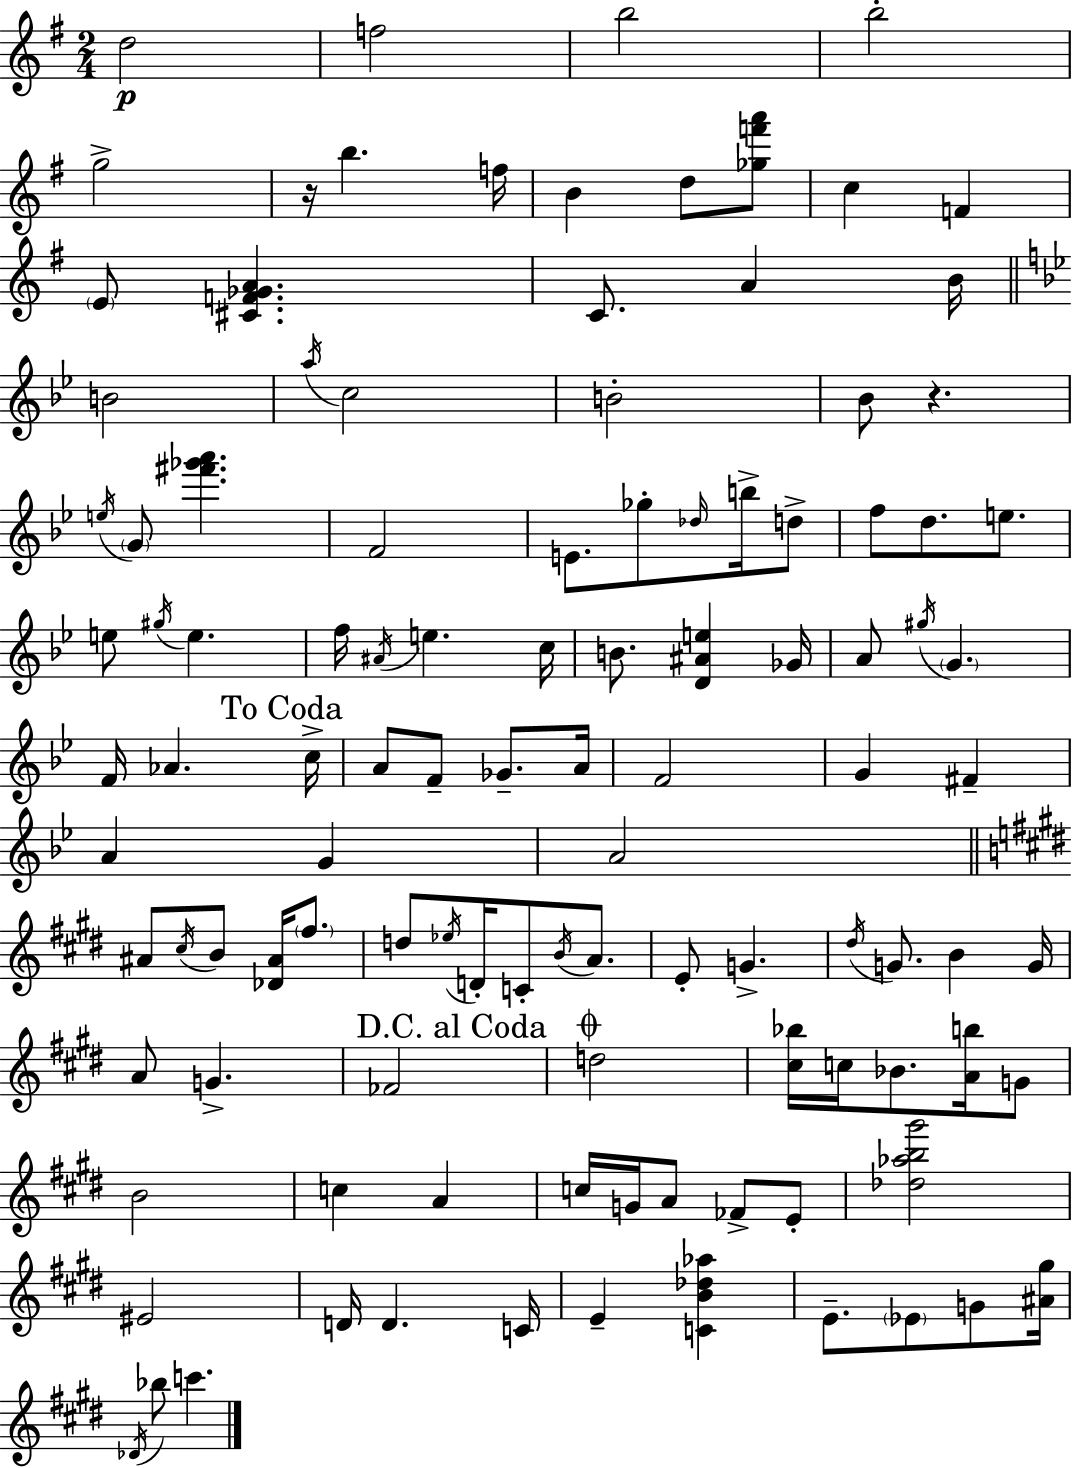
D5/h F5/h B5/h B5/h G5/h R/s B5/q. F5/s B4/q D5/e [Gb5,F6,A6]/e C5/q F4/q E4/e [C#4,F4,Gb4,A4]/q. C4/e. A4/q B4/s B4/h {A5/s} C5/h B4/h Bb4/e R/q. {E5/s} G4/e [F#6,Gb6,A6]/q. F4/h E4/e. Gb5/e {Db5/s} B5/s D5/e F5/e D5/e. E5/e. E5/e {G#5/s} E5/q. F5/s {A#4/s} E5/q. C5/s B4/e. [D4,A#4,E5]/q Gb4/s A4/e {G#5/s} G4/q. F4/s Ab4/q. C5/s A4/e F4/e Gb4/e. A4/s F4/h G4/q F#4/q A4/q G4/q A4/h A#4/e {C#5/s} B4/e [Db4,A#4]/s F#5/e. D5/e {Eb5/s} D4/s C4/e {B4/s} A4/e. E4/e G4/q. {D#5/s} G4/e. B4/q G4/s A4/e G4/q. Fb4/h D5/h [C#5,Bb5]/s C5/s Bb4/e. [A4,B5]/s G4/e B4/h C5/q A4/q C5/s G4/s A4/e Fb4/e E4/e [Db5,Ab5,B5,G#6]/h E#4/h D4/s D4/q. C4/s E4/q [C4,B4,Db5,Ab5]/q E4/e. Eb4/e G4/e [A#4,G#5]/s {Db4/s} Bb5/e C6/q.